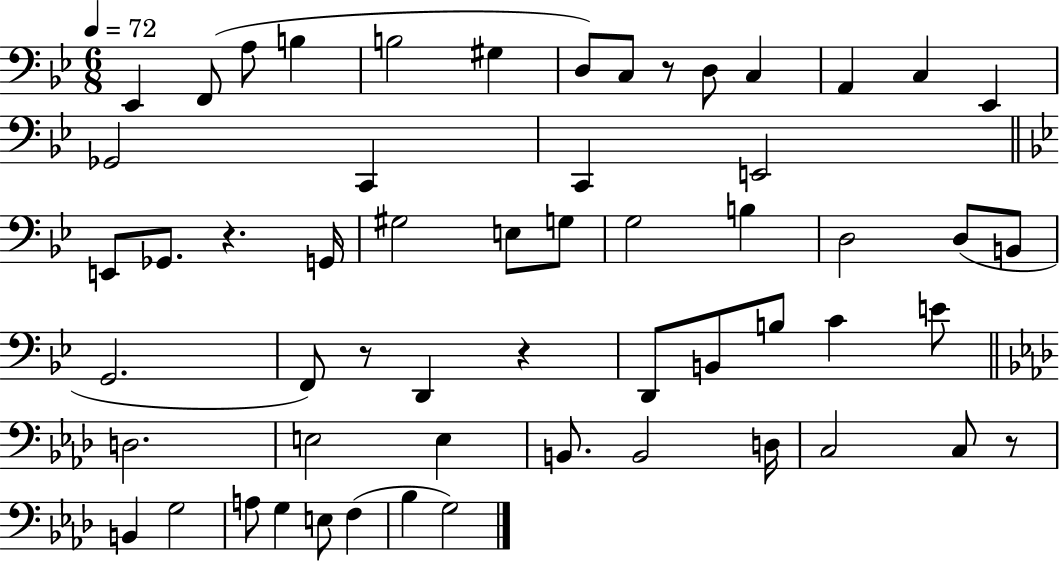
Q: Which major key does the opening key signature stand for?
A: Bb major